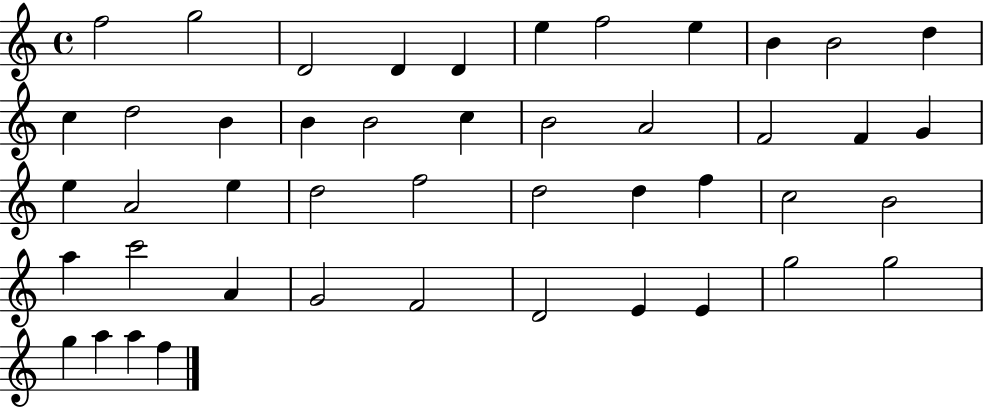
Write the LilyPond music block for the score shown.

{
  \clef treble
  \time 4/4
  \defaultTimeSignature
  \key c \major
  f''2 g''2 | d'2 d'4 d'4 | e''4 f''2 e''4 | b'4 b'2 d''4 | \break c''4 d''2 b'4 | b'4 b'2 c''4 | b'2 a'2 | f'2 f'4 g'4 | \break e''4 a'2 e''4 | d''2 f''2 | d''2 d''4 f''4 | c''2 b'2 | \break a''4 c'''2 a'4 | g'2 f'2 | d'2 e'4 e'4 | g''2 g''2 | \break g''4 a''4 a''4 f''4 | \bar "|."
}